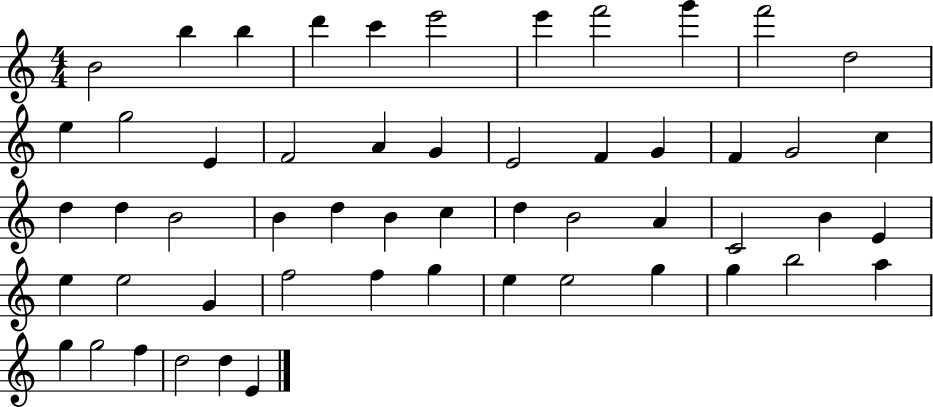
B4/h B5/q B5/q D6/q C6/q E6/h E6/q F6/h G6/q F6/h D5/h E5/q G5/h E4/q F4/h A4/q G4/q E4/h F4/q G4/q F4/q G4/h C5/q D5/q D5/q B4/h B4/q D5/q B4/q C5/q D5/q B4/h A4/q C4/h B4/q E4/q E5/q E5/h G4/q F5/h F5/q G5/q E5/q E5/h G5/q G5/q B5/h A5/q G5/q G5/h F5/q D5/h D5/q E4/q